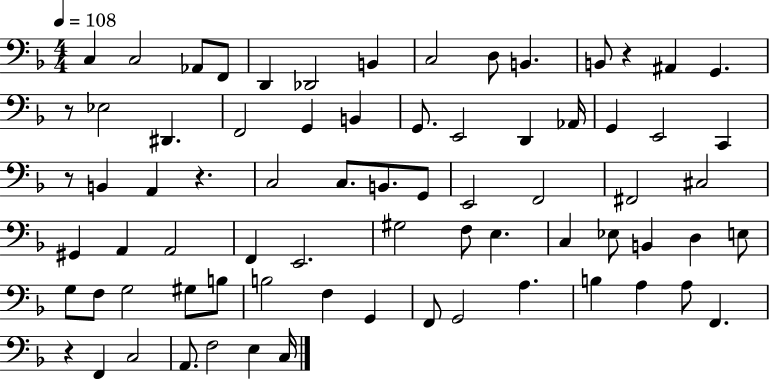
X:1
T:
M:4/4
L:1/8
Q:1/4=108
K:F clef=bass
C,2 C,4 _A,, F,, | D,,2 _D,,4 =B,,2 | C,4 D, =B,,3 | =B,, z2 ^A,,2 G,,3 |
z _E,4 ^D,,3 | F,,4 G,,2 =B,,2 | G,,3/2 E,,4 D,,2 _A,,/2 | G,,2 E,,4 C,,2 |
z =B,,2 A,,2 z3 | C,4 C,3/2 =B,,3/2 G,, | E,,4 F,,4 | ^F,,4 ^C,4 |
^G,,2 A,,2 A,,4 | F,,2 E,,6 | ^G,4 F, E,3 | C,2 _E, =B,,2 D,2 =E, |
G, F, G,4 ^G, =B, | =B,4 F,2 G,,2 | F,, G,,4 A,3 | =B,2 A,2 A, F,,3 |
z2 F,,2 C,4 | A,,3/2 F,4 E,2 C,/2 |]